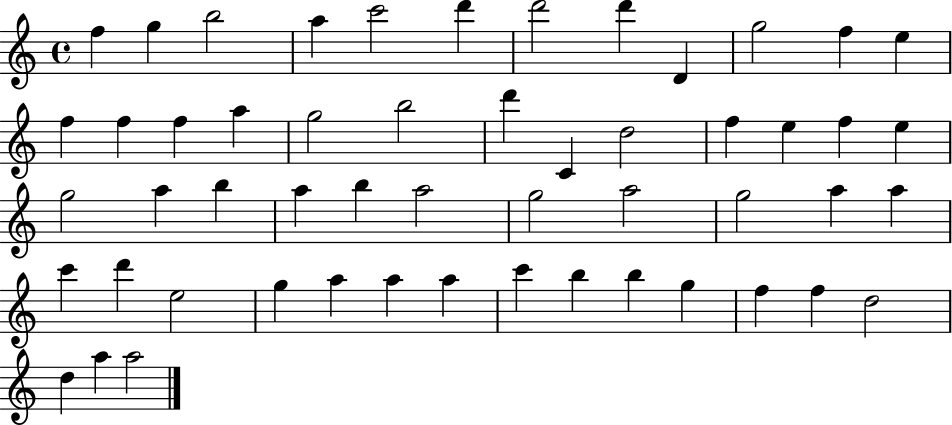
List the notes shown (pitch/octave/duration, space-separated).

F5/q G5/q B5/h A5/q C6/h D6/q D6/h D6/q D4/q G5/h F5/q E5/q F5/q F5/q F5/q A5/q G5/h B5/h D6/q C4/q D5/h F5/q E5/q F5/q E5/q G5/h A5/q B5/q A5/q B5/q A5/h G5/h A5/h G5/h A5/q A5/q C6/q D6/q E5/h G5/q A5/q A5/q A5/q C6/q B5/q B5/q G5/q F5/q F5/q D5/h D5/q A5/q A5/h